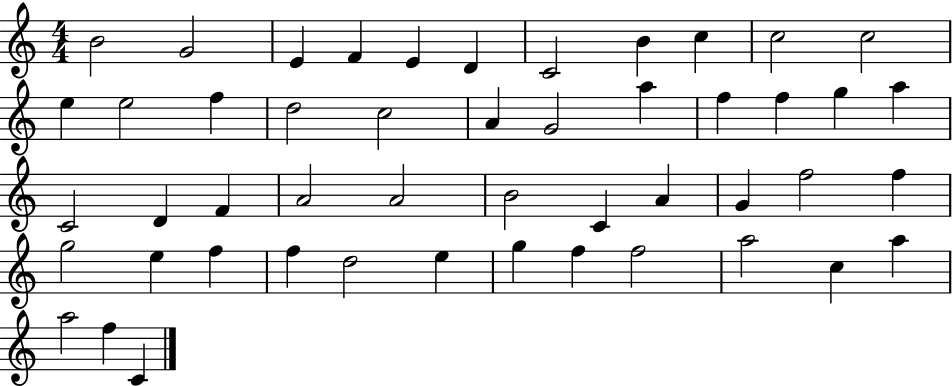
{
  \clef treble
  \numericTimeSignature
  \time 4/4
  \key c \major
  b'2 g'2 | e'4 f'4 e'4 d'4 | c'2 b'4 c''4 | c''2 c''2 | \break e''4 e''2 f''4 | d''2 c''2 | a'4 g'2 a''4 | f''4 f''4 g''4 a''4 | \break c'2 d'4 f'4 | a'2 a'2 | b'2 c'4 a'4 | g'4 f''2 f''4 | \break g''2 e''4 f''4 | f''4 d''2 e''4 | g''4 f''4 f''2 | a''2 c''4 a''4 | \break a''2 f''4 c'4 | \bar "|."
}